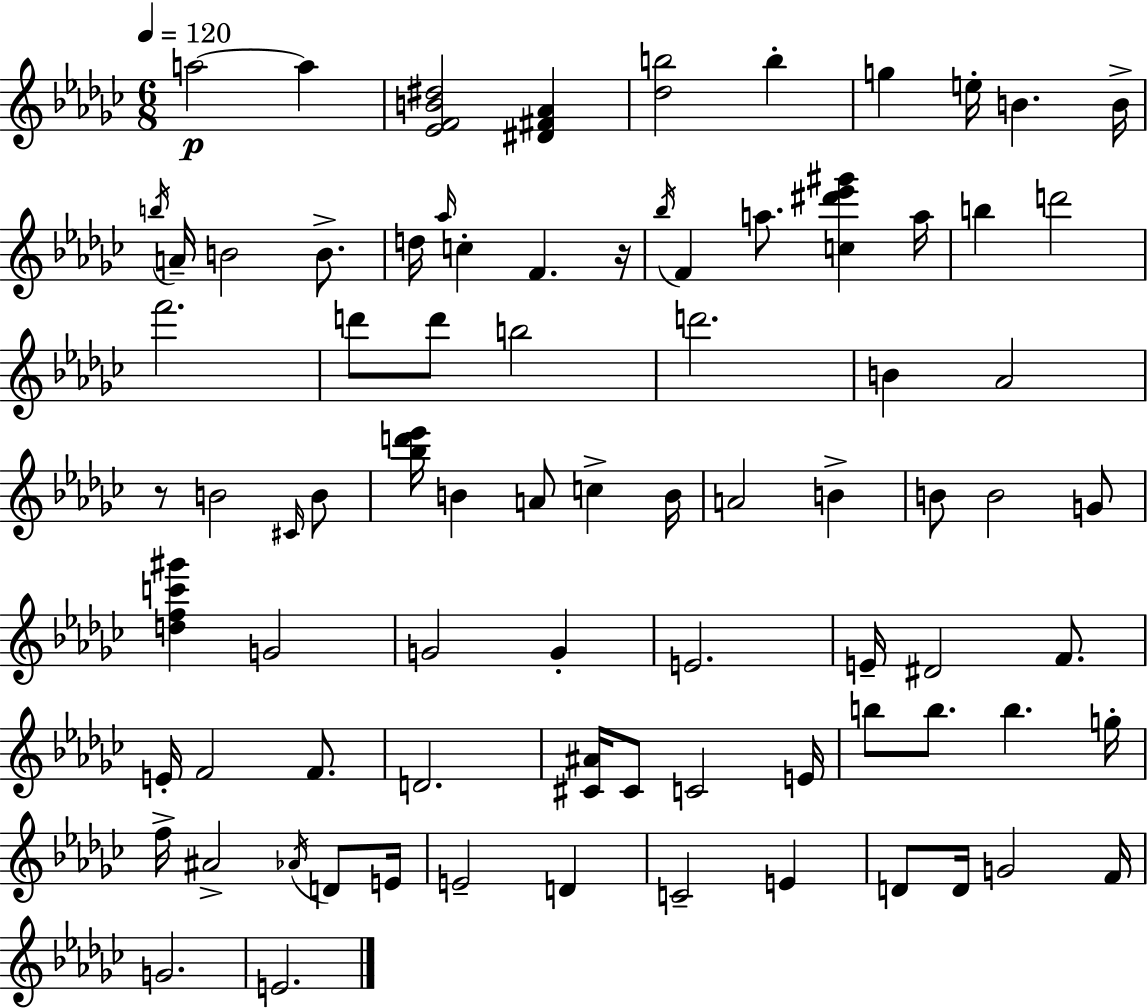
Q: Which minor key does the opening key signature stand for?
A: Eb minor